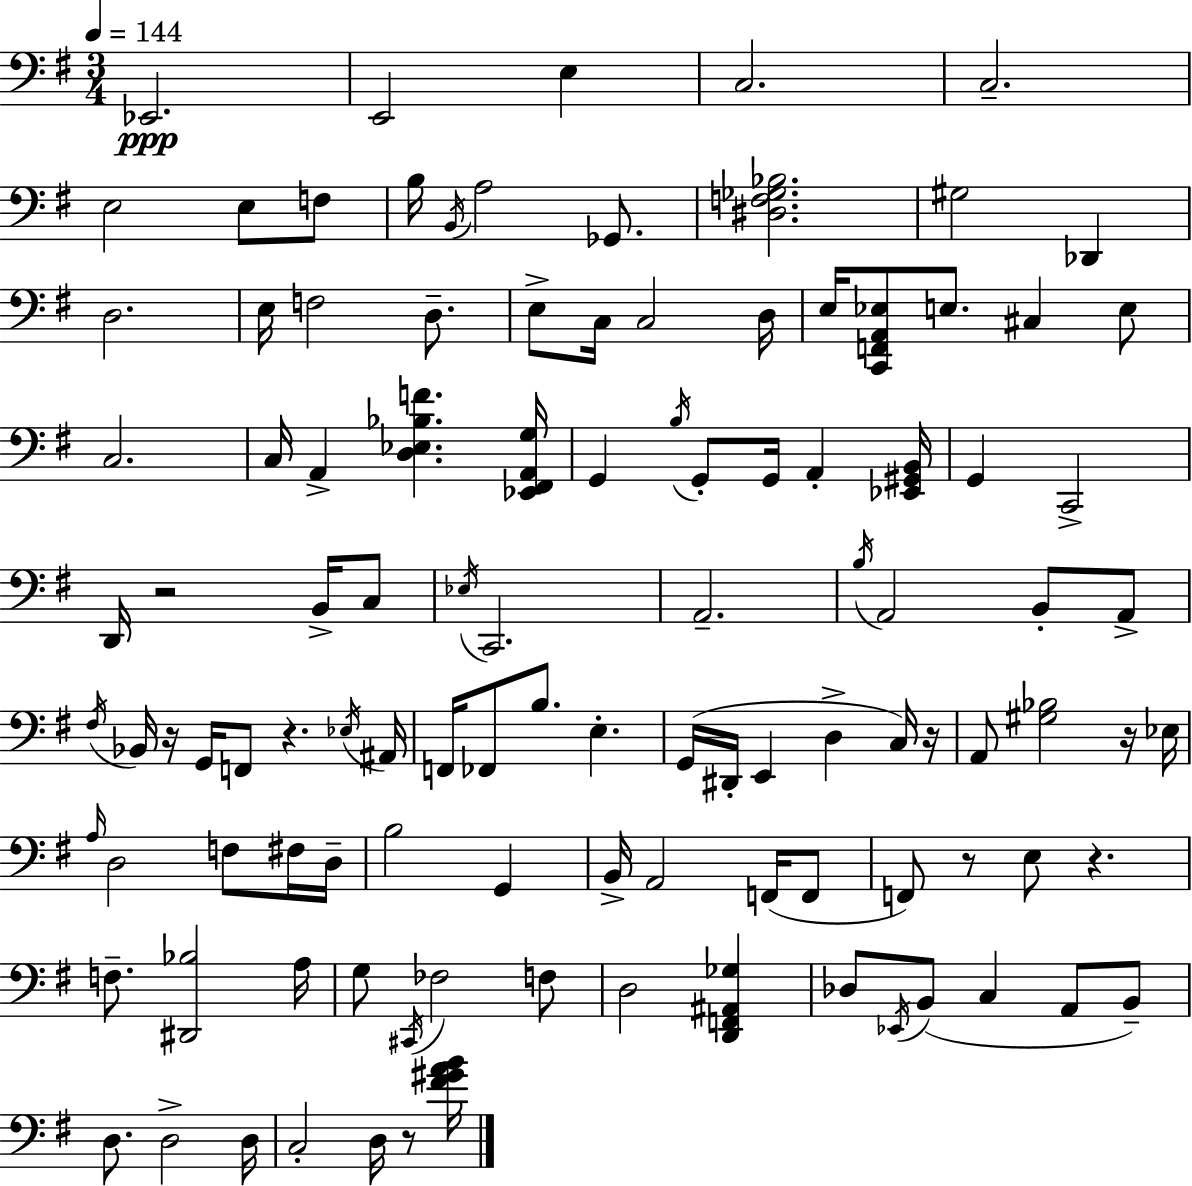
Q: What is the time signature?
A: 3/4